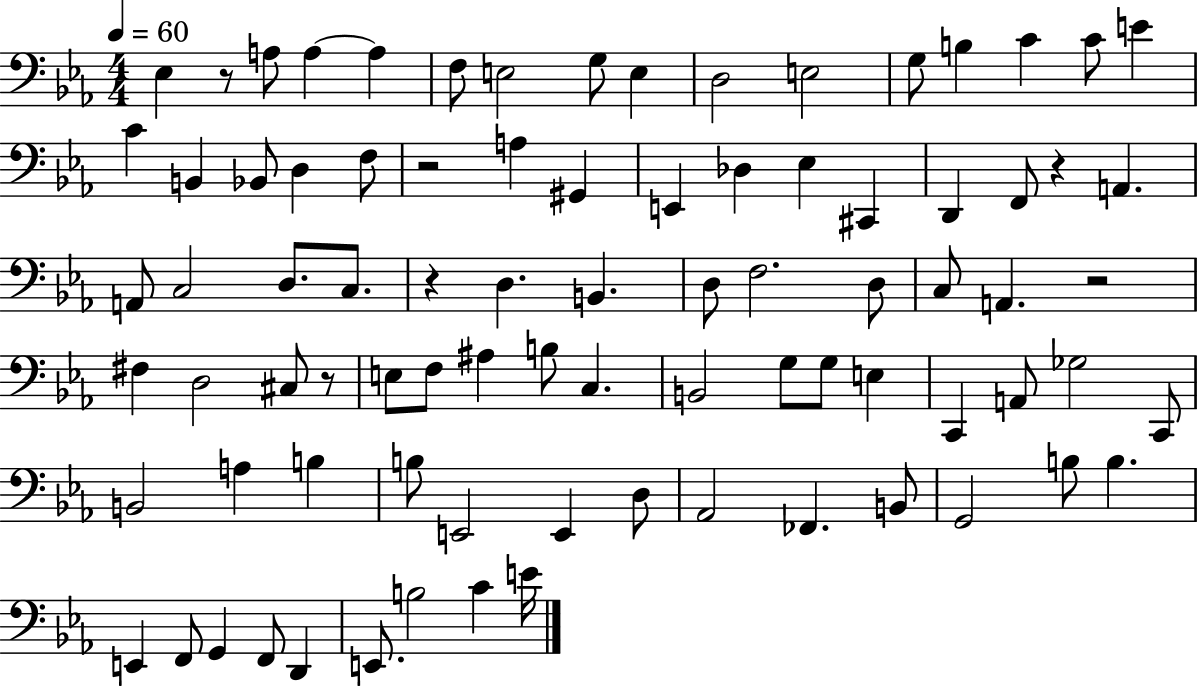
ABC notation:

X:1
T:
M:4/4
L:1/8
Q:1/4=60
K:Eb clef=bass
E,2 z =A, =A,2- =A,2 | F, =E,4 G, =E,2 | D,4 =E,4 | G, =B,2 C2 C =E2 |
C2 =B,,2 _B,, D,2 F, | z4 =A,2 ^G,,2 | =E,,2 _D,2 _E,2 ^C,,2 | D,,2 F,, z2 =A,,3 |
=A,, C,4 D,3/2 C,3/2 | z2 D,3 =B,,3 | D, F,6 D, | C, =A,,3 z4 |
^F,2 D,4 ^C, z | =E, F, ^A,2 =B, C,3 | =B,,4 G, G, =E,2 | C,,2 =A,, _G,4 C,, |
=B,,4 =A,2 =B,2 | =B, =E,,4 =E,,2 D, | A,,4 _F,,3 =B,, | G,,4 =B, =B,3 |
=E,,2 F,, G,,2 F,, D,,2 | =E,,3/2 =B,4 C2 =E/2 |]